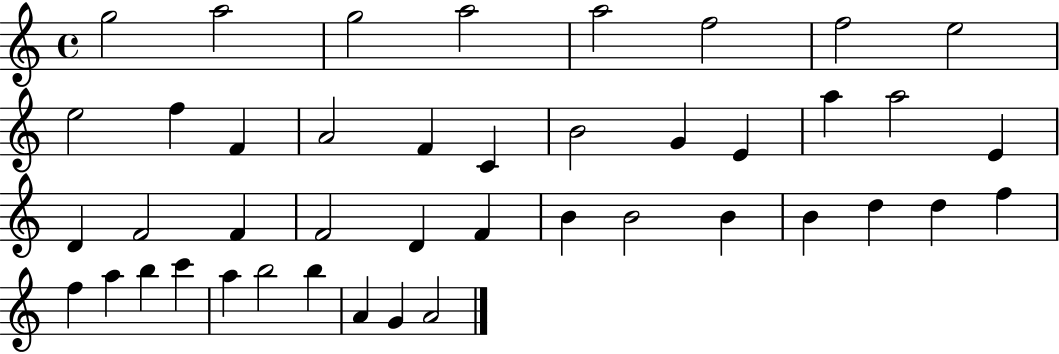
G5/h A5/h G5/h A5/h A5/h F5/h F5/h E5/h E5/h F5/q F4/q A4/h F4/q C4/q B4/h G4/q E4/q A5/q A5/h E4/q D4/q F4/h F4/q F4/h D4/q F4/q B4/q B4/h B4/q B4/q D5/q D5/q F5/q F5/q A5/q B5/q C6/q A5/q B5/h B5/q A4/q G4/q A4/h